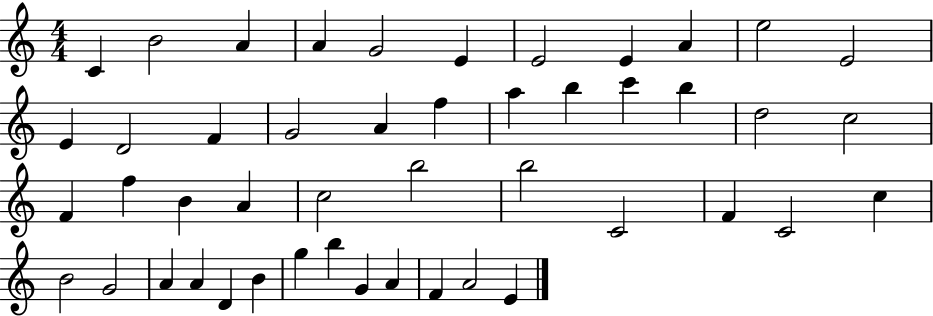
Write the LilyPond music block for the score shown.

{
  \clef treble
  \numericTimeSignature
  \time 4/4
  \key c \major
  c'4 b'2 a'4 | a'4 g'2 e'4 | e'2 e'4 a'4 | e''2 e'2 | \break e'4 d'2 f'4 | g'2 a'4 f''4 | a''4 b''4 c'''4 b''4 | d''2 c''2 | \break f'4 f''4 b'4 a'4 | c''2 b''2 | b''2 c'2 | f'4 c'2 c''4 | \break b'2 g'2 | a'4 a'4 d'4 b'4 | g''4 b''4 g'4 a'4 | f'4 a'2 e'4 | \break \bar "|."
}